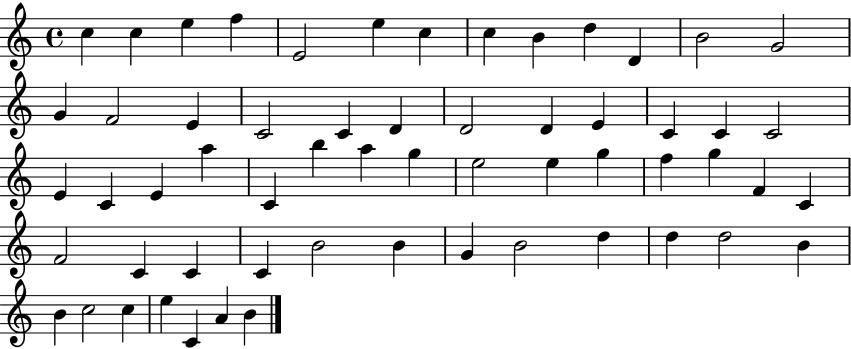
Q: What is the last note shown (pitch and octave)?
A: B4